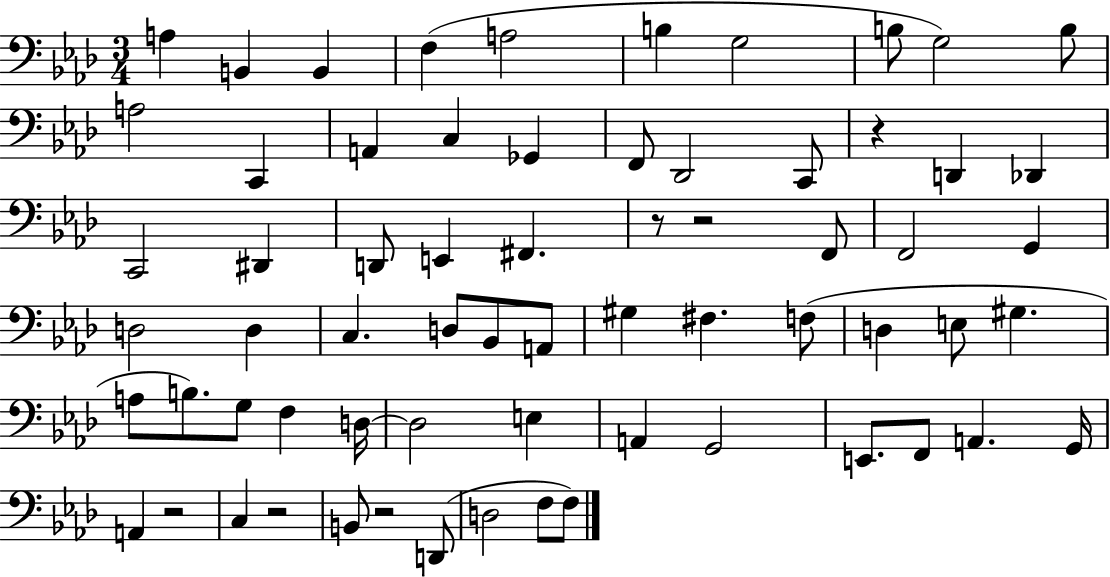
A3/q B2/q B2/q F3/q A3/h B3/q G3/h B3/e G3/h B3/e A3/h C2/q A2/q C3/q Gb2/q F2/e Db2/h C2/e R/q D2/q Db2/q C2/h D#2/q D2/e E2/q F#2/q. R/e R/h F2/e F2/h G2/q D3/h D3/q C3/q. D3/e Bb2/e A2/e G#3/q F#3/q. F3/e D3/q E3/e G#3/q. A3/e B3/e. G3/e F3/q D3/s D3/h E3/q A2/q G2/h E2/e. F2/e A2/q. G2/s A2/q R/h C3/q R/h B2/e R/h D2/e D3/h F3/e F3/e